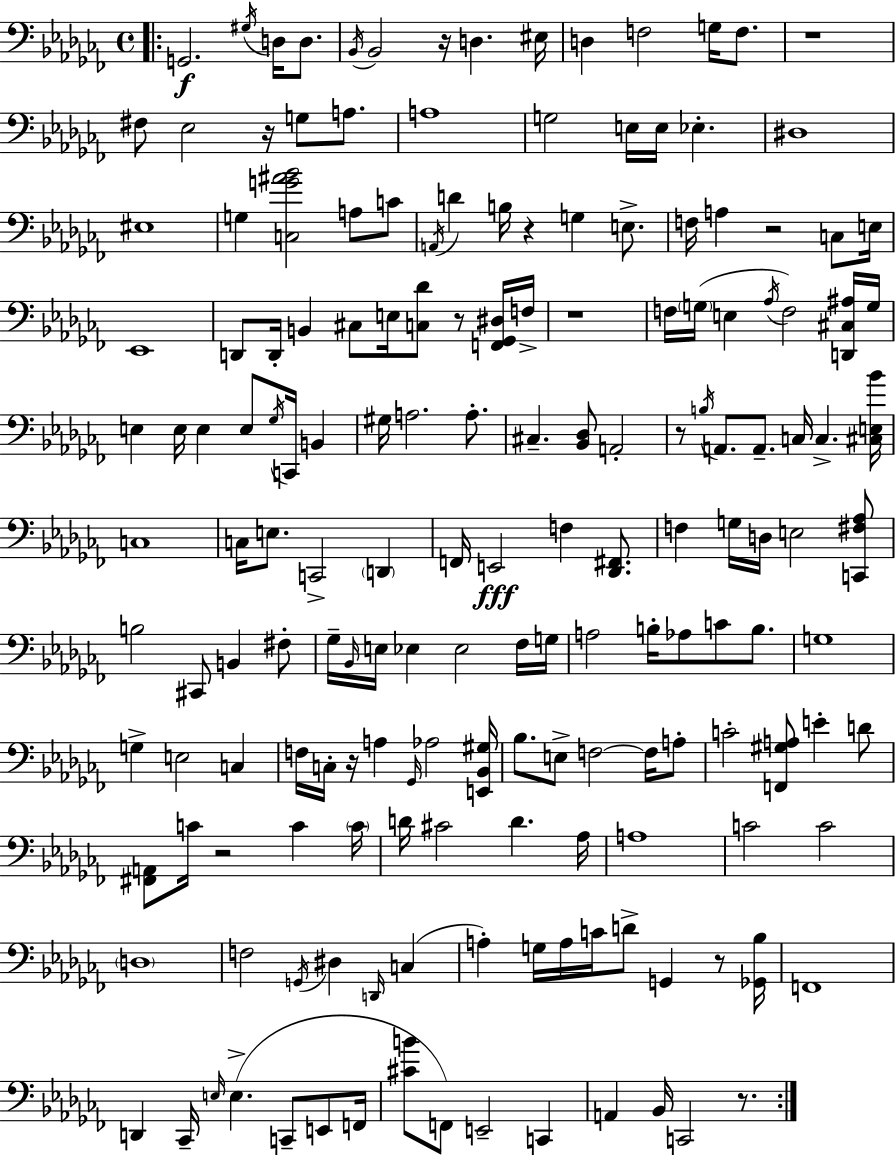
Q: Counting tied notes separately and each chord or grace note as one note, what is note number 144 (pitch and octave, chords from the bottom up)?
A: [Gb2,Bb3]